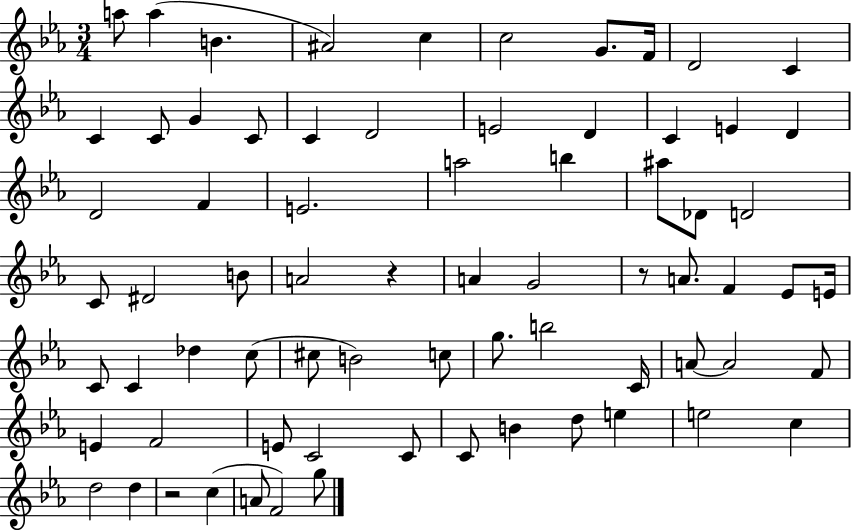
{
  \clef treble
  \numericTimeSignature
  \time 3/4
  \key ees \major
  a''8 a''4( b'4. | ais'2) c''4 | c''2 g'8. f'16 | d'2 c'4 | \break c'4 c'8 g'4 c'8 | c'4 d'2 | e'2 d'4 | c'4 e'4 d'4 | \break d'2 f'4 | e'2. | a''2 b''4 | ais''8 des'8 d'2 | \break c'8 dis'2 b'8 | a'2 r4 | a'4 g'2 | r8 a'8. f'4 ees'8 e'16 | \break c'8 c'4 des''4 c''8( | cis''8 b'2) c''8 | g''8. b''2 c'16 | a'8~ a'2 f'8 | \break e'4 f'2 | e'8 c'2 c'8 | c'8 b'4 d''8 e''4 | e''2 c''4 | \break d''2 d''4 | r2 c''4( | a'8 f'2) g''8 | \bar "|."
}